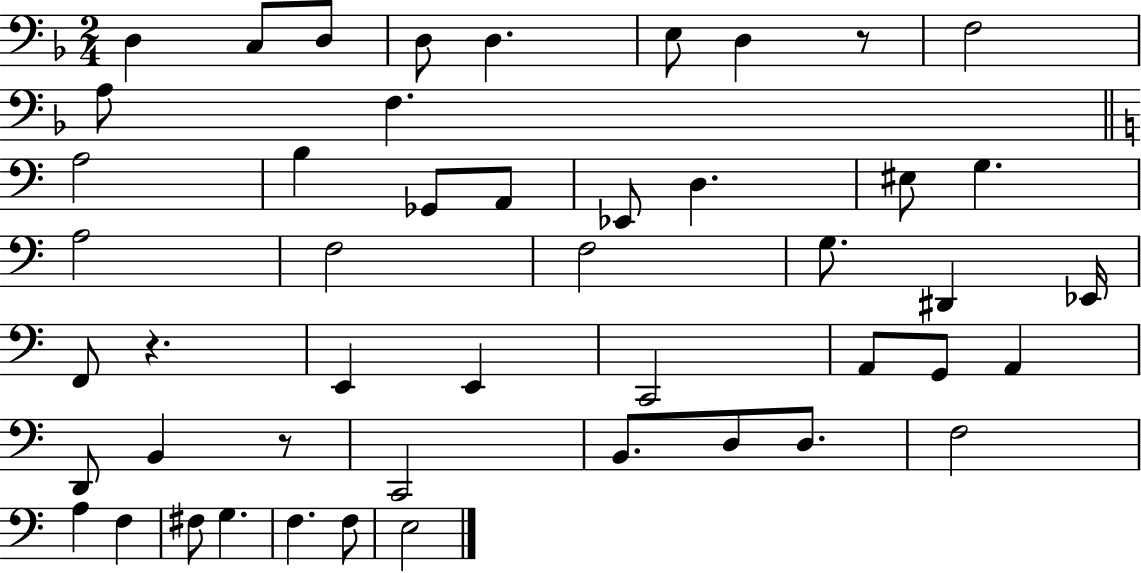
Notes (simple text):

D3/q C3/e D3/e D3/e D3/q. E3/e D3/q R/e F3/h A3/e F3/q. A3/h B3/q Gb2/e A2/e Eb2/e D3/q. E#3/e G3/q. A3/h F3/h F3/h G3/e. D#2/q Eb2/s F2/e R/q. E2/q E2/q C2/h A2/e G2/e A2/q D2/e B2/q R/e C2/h B2/e. D3/e D3/e. F3/h A3/q F3/q F#3/e G3/q. F3/q. F3/e E3/h